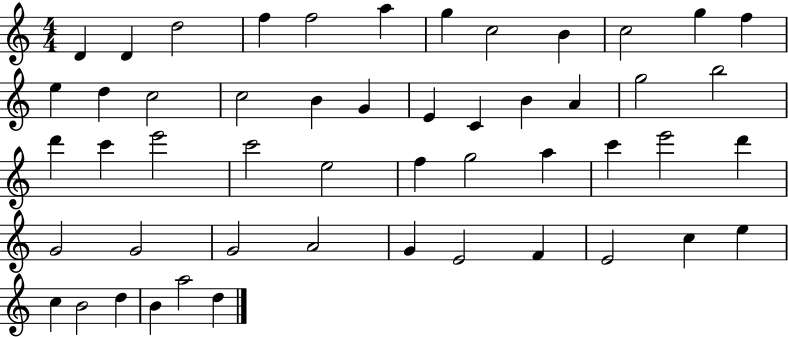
D4/q D4/q D5/h F5/q F5/h A5/q G5/q C5/h B4/q C5/h G5/q F5/q E5/q D5/q C5/h C5/h B4/q G4/q E4/q C4/q B4/q A4/q G5/h B5/h D6/q C6/q E6/h C6/h E5/h F5/q G5/h A5/q C6/q E6/h D6/q G4/h G4/h G4/h A4/h G4/q E4/h F4/q E4/h C5/q E5/q C5/q B4/h D5/q B4/q A5/h D5/q